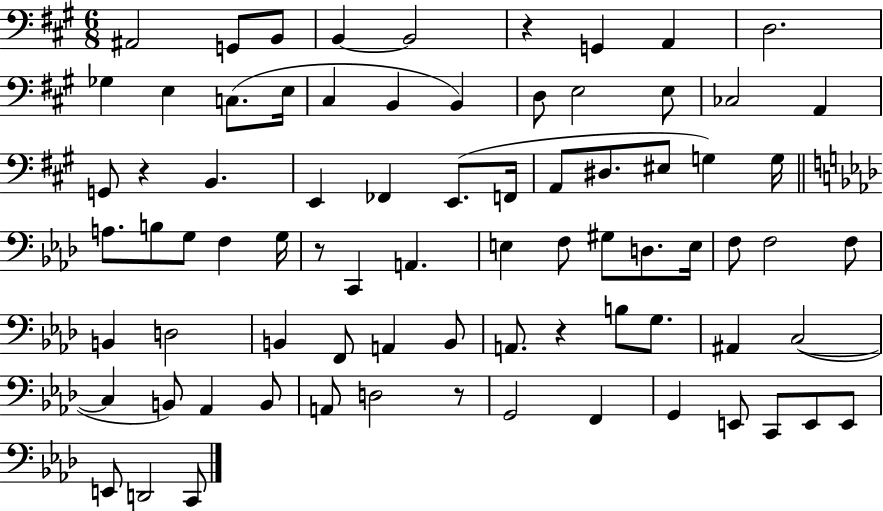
{
  \clef bass
  \numericTimeSignature
  \time 6/8
  \key a \major
  ais,2 g,8 b,8 | b,4~ b,2 | r4 g,4 a,4 | d2. | \break ges4 e4 c8.( e16 | cis4 b,4 b,4) | d8 e2 e8 | ces2 a,4 | \break g,8 r4 b,4. | e,4 fes,4 e,8.( f,16 | a,8 dis8. eis8 g4) g16 | \bar "||" \break \key aes \major a8. b8 g8 f4 g16 | r8 c,4 a,4. | e4 f8 gis8 d8. e16 | f8 f2 f8 | \break b,4 d2 | b,4 f,8 a,4 b,8 | a,8. r4 b8 g8. | ais,4 c2~( | \break c4 b,8) aes,4 b,8 | a,8 d2 r8 | g,2 f,4 | g,4 e,8 c,8 e,8 e,8 | \break e,8 d,2 c,8 | \bar "|."
}